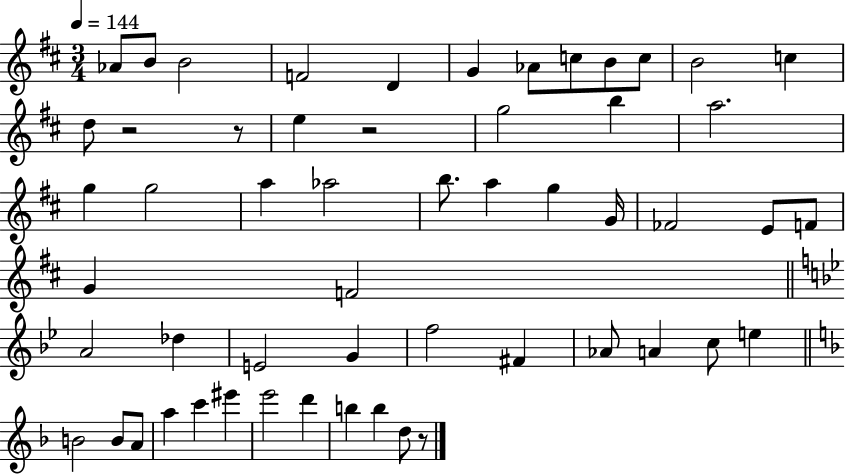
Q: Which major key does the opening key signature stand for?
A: D major